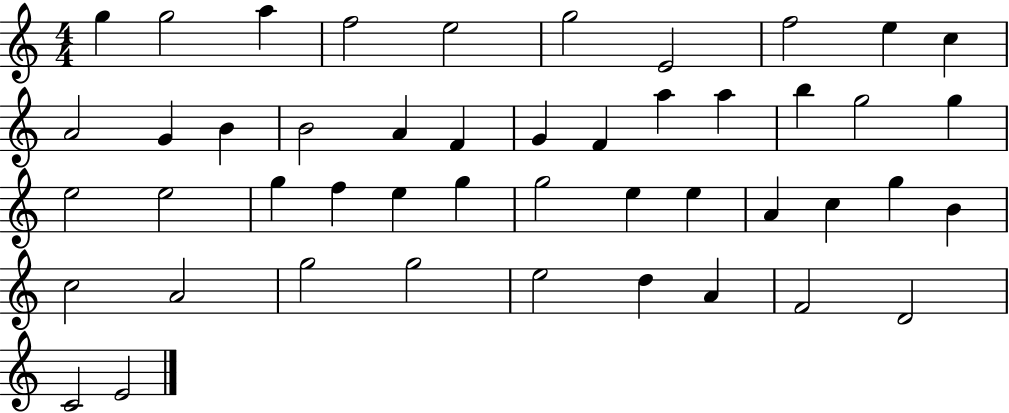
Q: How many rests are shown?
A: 0